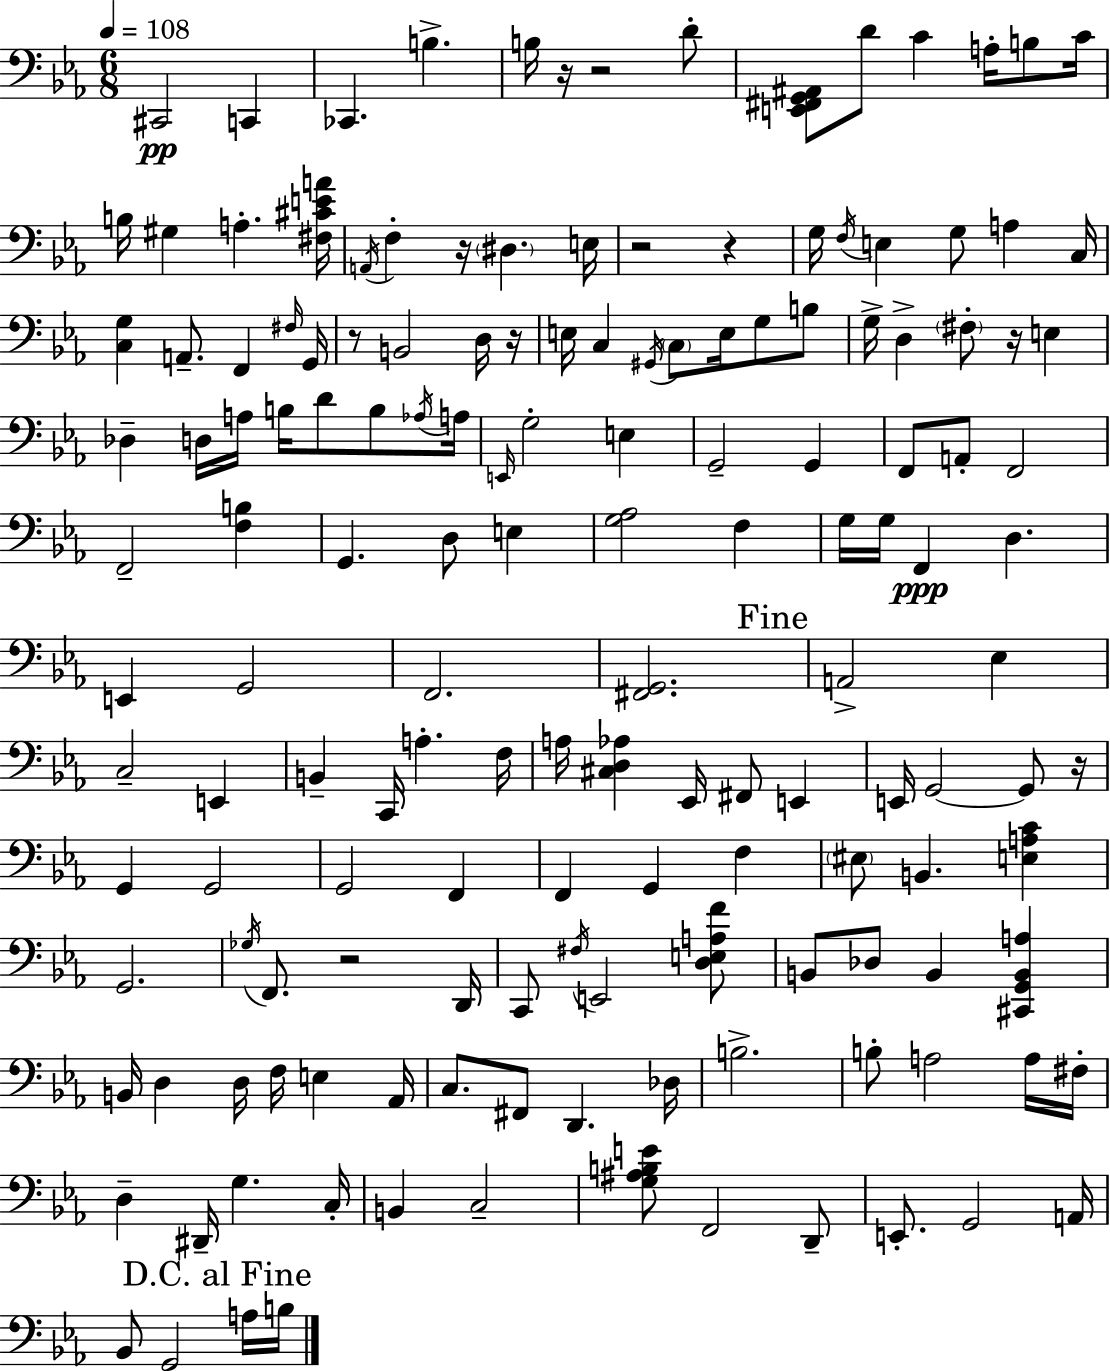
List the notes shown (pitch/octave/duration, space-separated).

C#2/h C2/q Cb2/q. B3/q. B3/s R/s R/h D4/e [E2,F#2,G2,A#2]/e D4/e C4/q A3/s B3/e C4/s B3/s G#3/q A3/q. [F#3,C#4,E4,A4]/s {A2/s} F3/q R/s D#3/q. E3/s R/h R/q G3/s {F3/s} E3/q G3/e A3/q C3/s [C3,G3]/q A2/e. F2/q {F#3/s} G2/s R/e B2/h D3/s R/s E3/s C3/q {G#2/s} C3/e E3/s G3/e B3/e G3/s D3/q F#3/e R/s E3/q Db3/q D3/s A3/s B3/s D4/e B3/e {Ab3/s} A3/s {E2/s} G3/h E3/q G2/h G2/q F2/e A2/e F2/h F2/h [F3,B3]/q G2/q. D3/e E3/q [G3,Ab3]/h F3/q G3/s G3/s F2/q D3/q. E2/q G2/h F2/h. [F#2,G2]/h. A2/h Eb3/q C3/h E2/q B2/q C2/s A3/q. F3/s A3/s [C#3,D3,Ab3]/q Eb2/s F#2/e E2/q E2/s G2/h G2/e R/s G2/q G2/h G2/h F2/q F2/q G2/q F3/q E#3/e B2/q. [E3,A3,C4]/q G2/h. {Gb3/s} F2/e. R/h D2/s C2/e {F#3/s} E2/h [D3,E3,A3,F4]/e B2/e Db3/e B2/q [C#2,G2,B2,A3]/q B2/s D3/q D3/s F3/s E3/q Ab2/s C3/e. F#2/e D2/q. Db3/s B3/h. B3/e A3/h A3/s F#3/s D3/q D#2/s G3/q. C3/s B2/q C3/h [G3,A#3,B3,E4]/e F2/h D2/e E2/e. G2/h A2/s Bb2/e G2/h A3/s B3/s